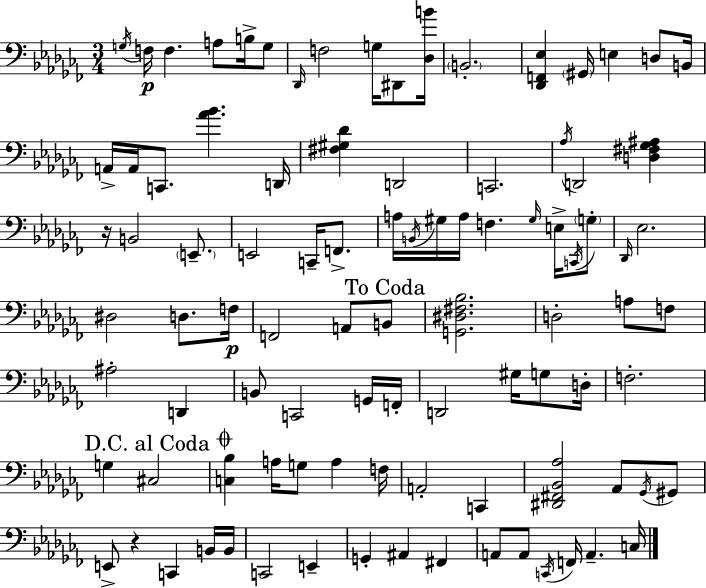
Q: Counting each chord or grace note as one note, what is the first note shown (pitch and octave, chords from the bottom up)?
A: G3